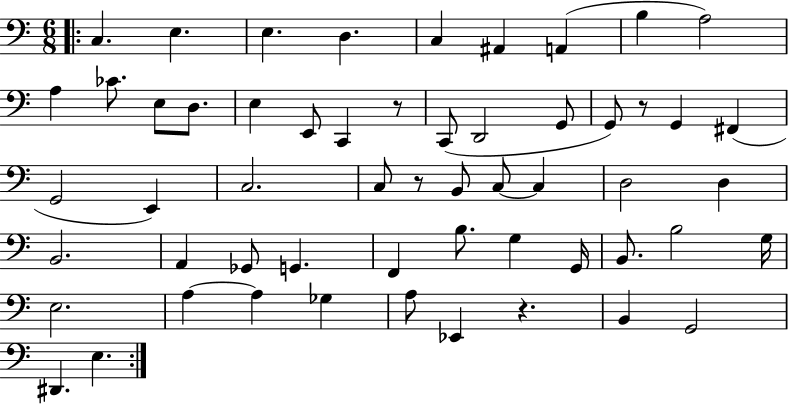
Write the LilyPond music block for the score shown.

{
  \clef bass
  \numericTimeSignature
  \time 6/8
  \key c \major
  \repeat volta 2 { \bar ".|:" c4. e4. | e4. d4. | c4 ais,4 a,4( | b4 a2) | \break a4 ces'8. e8 d8. | e4 e,8 c,4 r8 | c,8( d,2 g,8 | g,8) r8 g,4 fis,4( | \break g,2 e,4) | c2. | c8 r8 b,8 c8~ c4 | d2 d4 | \break b,2. | a,4 ges,8 g,4. | f,4 b8. g4 g,16 | b,8. b2 g16 | \break e2. | a4~ a4 ges4 | a8 ees,4 r4. | b,4 g,2 | \break dis,4. e4. | }
}